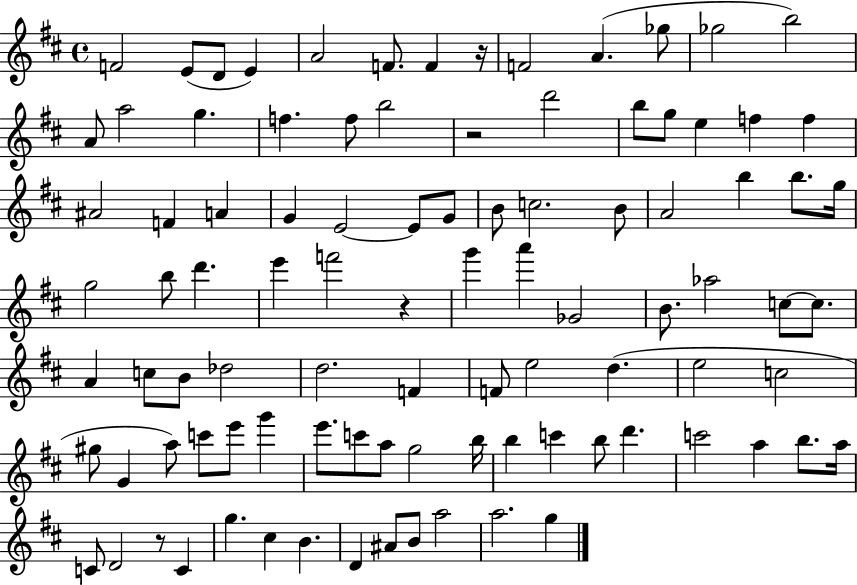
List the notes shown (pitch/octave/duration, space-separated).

F4/h E4/e D4/e E4/q A4/h F4/e. F4/q R/s F4/h A4/q. Gb5/e Gb5/h B5/h A4/e A5/h G5/q. F5/q. F5/e B5/h R/h D6/h B5/e G5/e E5/q F5/q F5/q A#4/h F4/q A4/q G4/q E4/h E4/e G4/e B4/e C5/h. B4/e A4/h B5/q B5/e. G5/s G5/h B5/e D6/q. E6/q F6/h R/q G6/q A6/q Gb4/h B4/e. Ab5/h C5/e C5/e. A4/q C5/e B4/e Db5/h D5/h. F4/q F4/e E5/h D5/q. E5/h C5/h G#5/e G4/q A5/e C6/e E6/e G6/q E6/e. C6/e A5/e G5/h B5/s B5/q C6/q B5/e D6/q. C6/h A5/q B5/e. A5/s C4/e D4/h R/e C4/q G5/q. C#5/q B4/q. D4/q A#4/e B4/e A5/h A5/h. G5/q